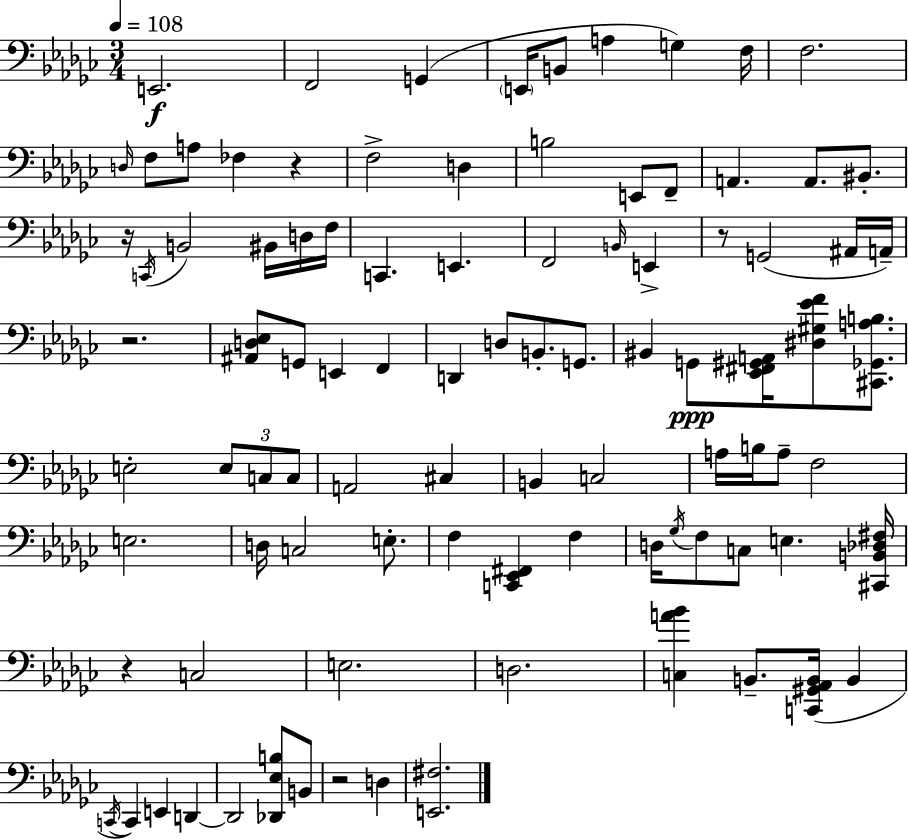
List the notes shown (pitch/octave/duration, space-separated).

E2/h. F2/h G2/q E2/s B2/e A3/q G3/q F3/s F3/h. {D3/s} F3/e A3/e Fb3/q R/q F3/h D3/q B3/h E2/e F2/e A2/q. A2/e. B#2/e. R/s {C2/s} B2/h B#2/s D3/s F3/s C2/q. E2/q. F2/h {B2/s} E2/q R/e G2/h A#2/s A2/s R/h. [A#2,D3,Eb3]/e G2/e E2/q F2/q D2/q D3/e B2/e. G2/e. B#2/q G2/e [Eb2,F#2,G#2,A2]/s [D#3,G#3,Eb4,F4]/e [C#2,Gb2,A3,B3]/e. E3/h 3(E3/e C3/e C3/e) A2/h C#3/q B2/q C3/h A3/s B3/s A3/e F3/h E3/h. D3/s C3/h E3/e. F3/q [C2,Eb2,F#2]/q F3/q D3/s {Gb3/s} F3/e C3/e E3/q. [C#2,B2,Db3,F#3]/s R/q C3/h E3/h. D3/h. [C3,A4,Bb4]/q B2/e. [C2,G#2,Ab2,B2]/s B2/q {C2/s} C2/q E2/q D2/q D2/h [Db2,Eb3,B3]/e B2/e R/h D3/q [E2,F#3]/h.